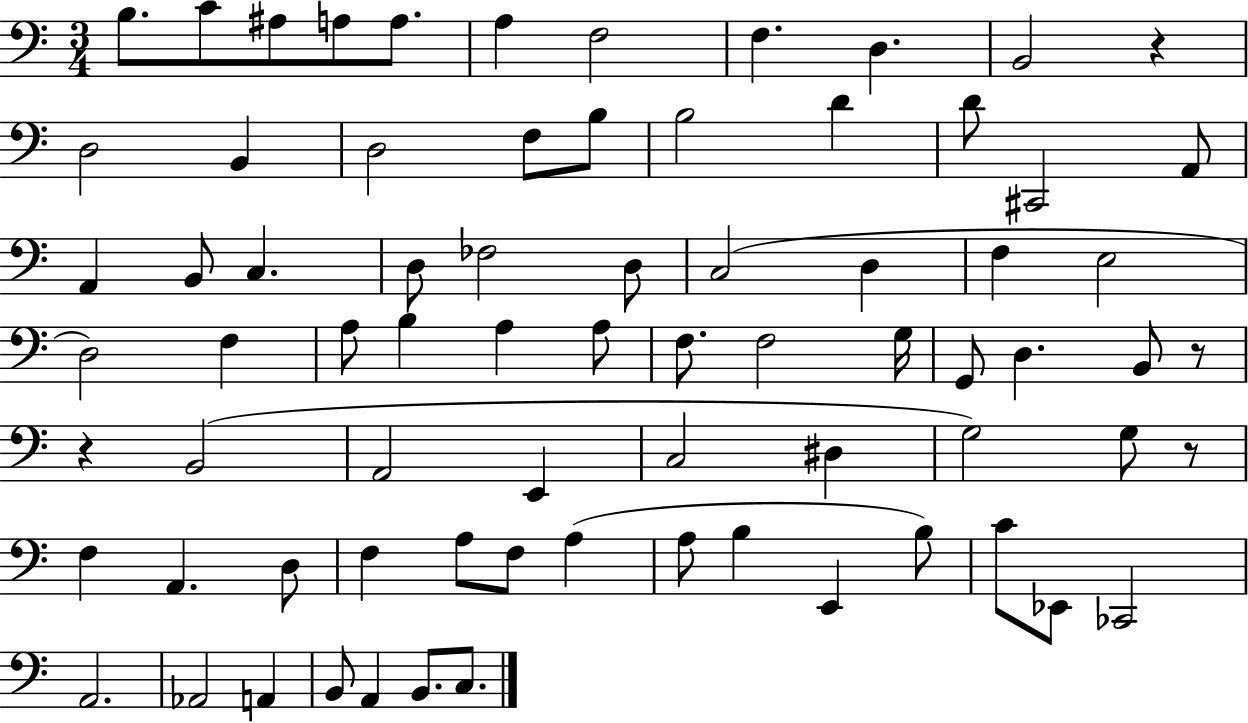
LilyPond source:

{
  \clef bass
  \numericTimeSignature
  \time 3/4
  \key c \major
  b8. c'8 ais8 a8 a8. | a4 f2 | f4. d4. | b,2 r4 | \break d2 b,4 | d2 f8 b8 | b2 d'4 | d'8 cis,2 a,8 | \break a,4 b,8 c4. | d8 fes2 d8 | c2( d4 | f4 e2 | \break d2) f4 | a8 b4 a4 a8 | f8. f2 g16 | g,8 d4. b,8 r8 | \break r4 b,2( | a,2 e,4 | c2 dis4 | g2) g8 r8 | \break f4 a,4. d8 | f4 a8 f8 a4( | a8 b4 e,4 b8) | c'8 ees,8 ces,2 | \break a,2. | aes,2 a,4 | b,8 a,4 b,8. c8. | \bar "|."
}